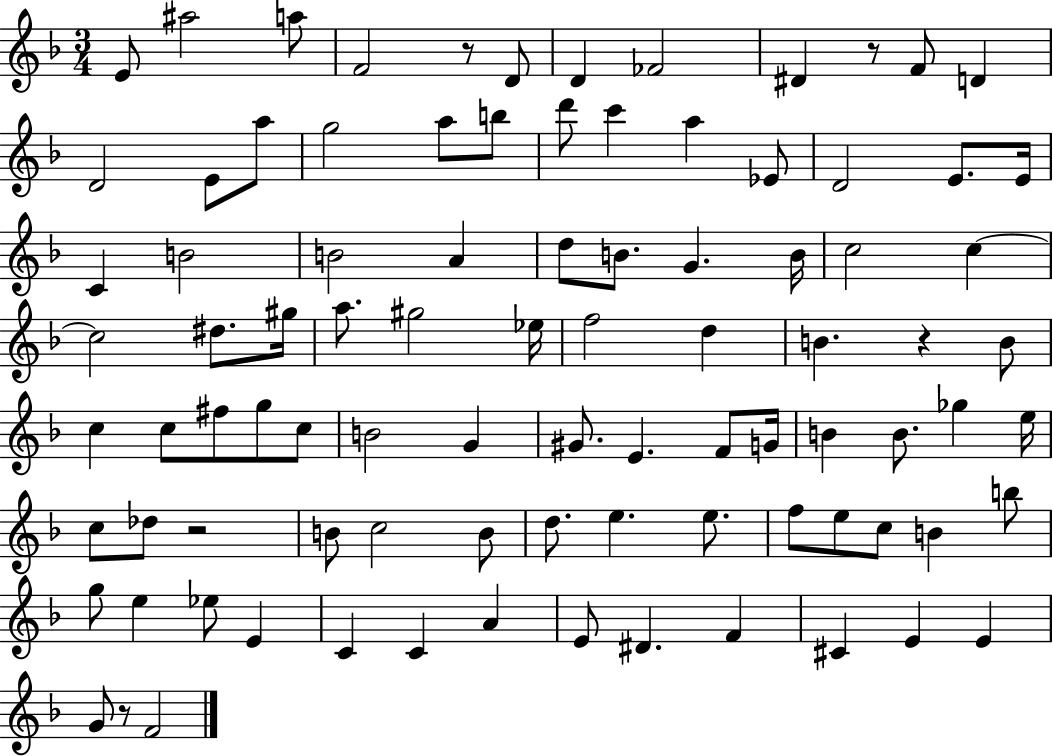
X:1
T:
M:3/4
L:1/8
K:F
E ^a4 =a | F4 z D | D2 _F4 | ^D2 z F =D2 |
D4 E a | g4 a =b | d' c'2 a2 _E | D4 E3/2 E/2 |
C2 =B4 | =B4 A2 | d =B3/2 G3 =B/2 | c4 c2- |
c4 ^d3/2 ^g/2 | a3/2 ^g4 _e/2 | f4 d2 | =B3 z2 =B |
c2 c ^f g c | =B4 G2 | ^G3/2 E3 F =G/2 | =B2 =B3/2 _g2 e/2 |
c _d z4 | =B c4 =B | d3/2 e3 e3/2 | f e c =B2 =b |
g e2 _e =E2 | C2 C2 A2 | E ^D3 F2 | ^C2 E2 E2 |
G z F4 |]